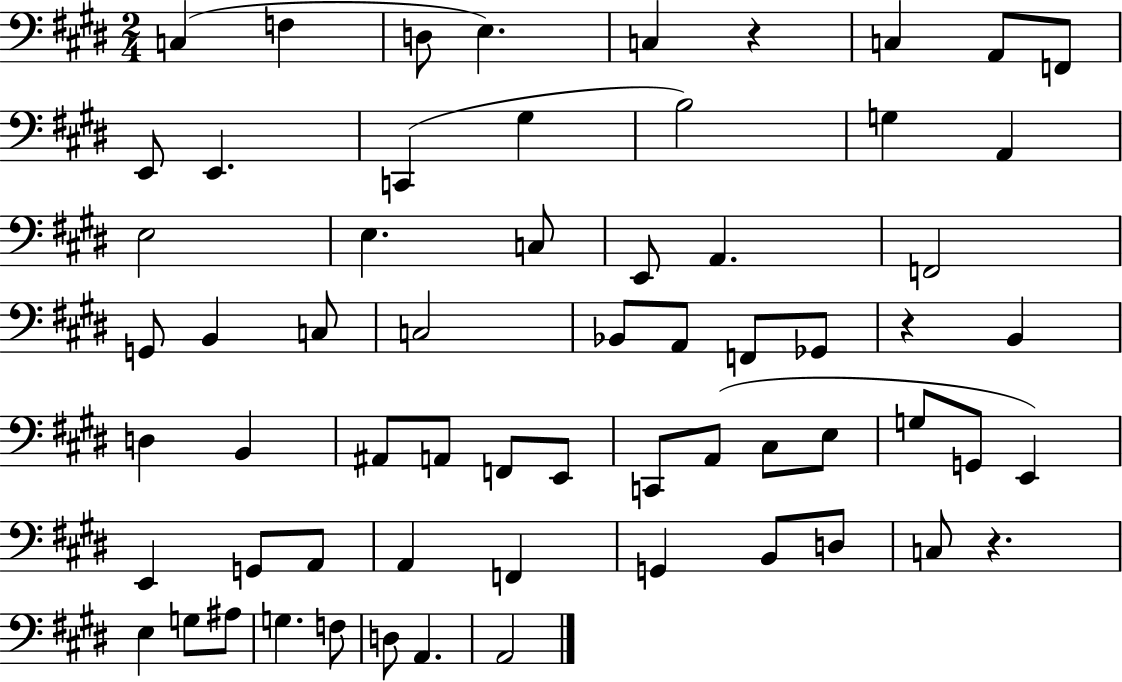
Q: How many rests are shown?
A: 3